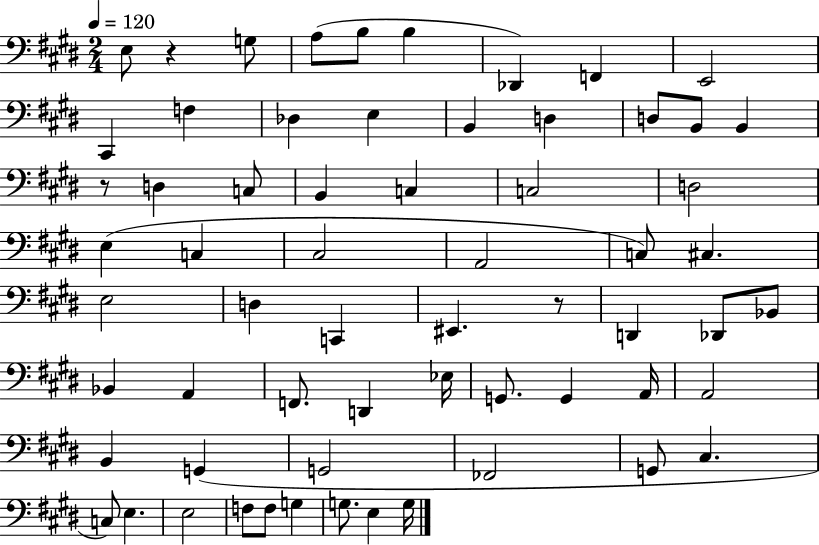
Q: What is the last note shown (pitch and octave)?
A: G3